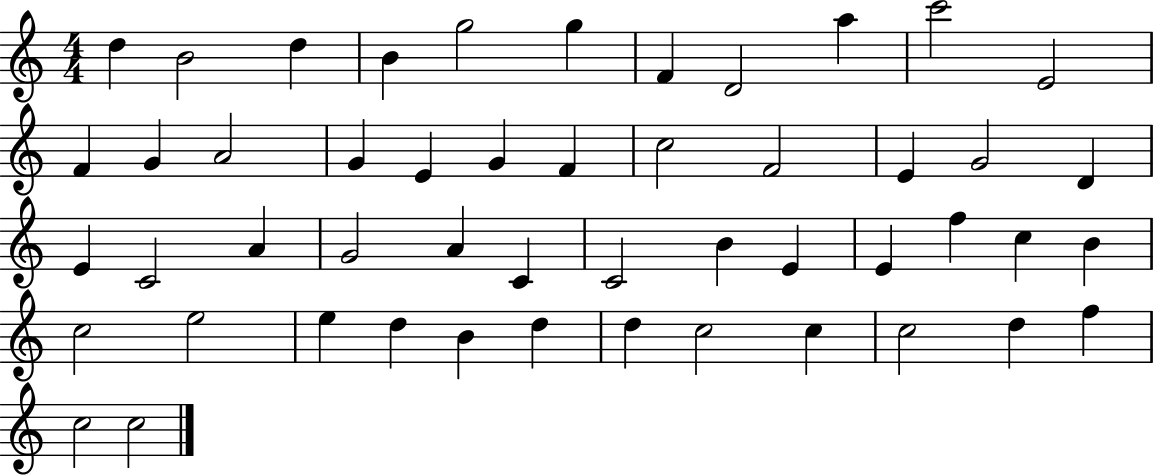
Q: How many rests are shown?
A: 0